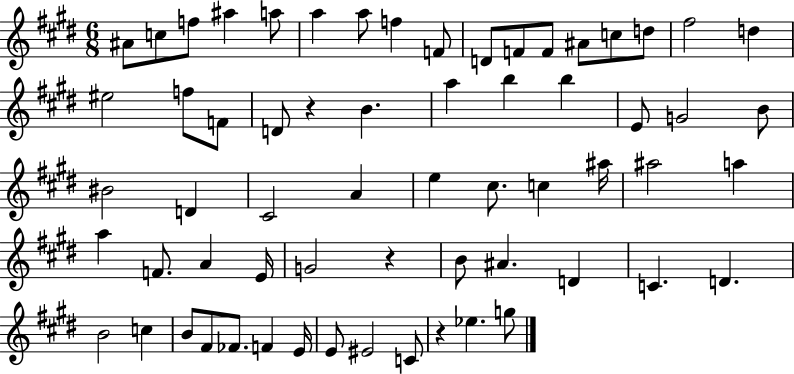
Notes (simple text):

A#4/e C5/e F5/e A#5/q A5/e A5/q A5/e F5/q F4/e D4/e F4/e F4/e A#4/e C5/e D5/e F#5/h D5/q E#5/h F5/e F4/e D4/e R/q B4/q. A5/q B5/q B5/q E4/e G4/h B4/e B#4/h D4/q C#4/h A4/q E5/q C#5/e. C5/q A#5/s A#5/h A5/q A5/q F4/e. A4/q E4/s G4/h R/q B4/e A#4/q. D4/q C4/q. D4/q. B4/h C5/q B4/e F#4/e Fb4/e. F4/q E4/s E4/e E#4/h C4/e R/q Eb5/q. G5/e